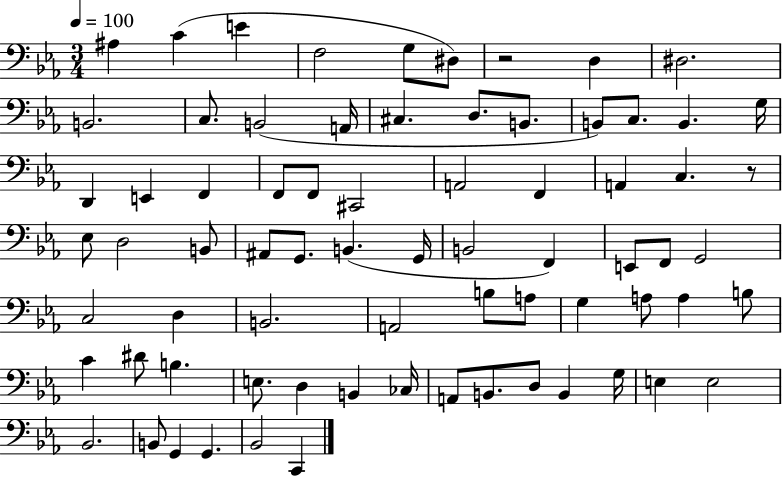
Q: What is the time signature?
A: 3/4